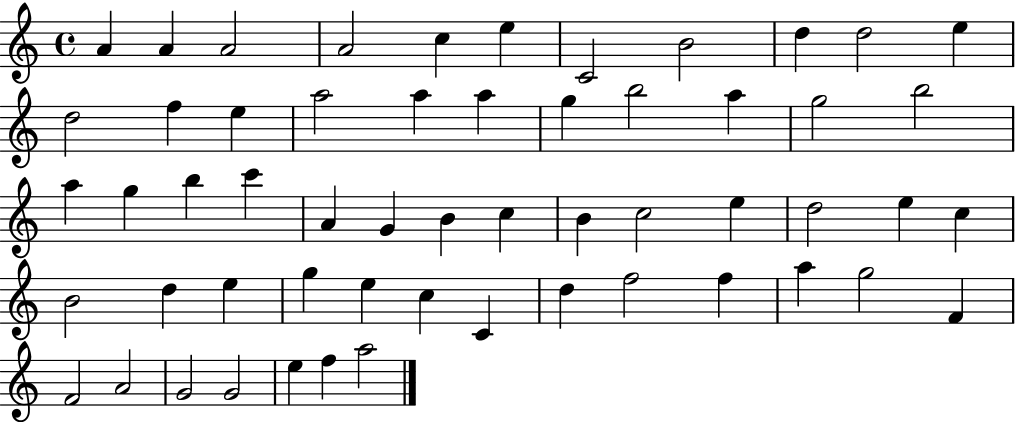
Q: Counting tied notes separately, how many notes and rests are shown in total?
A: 56